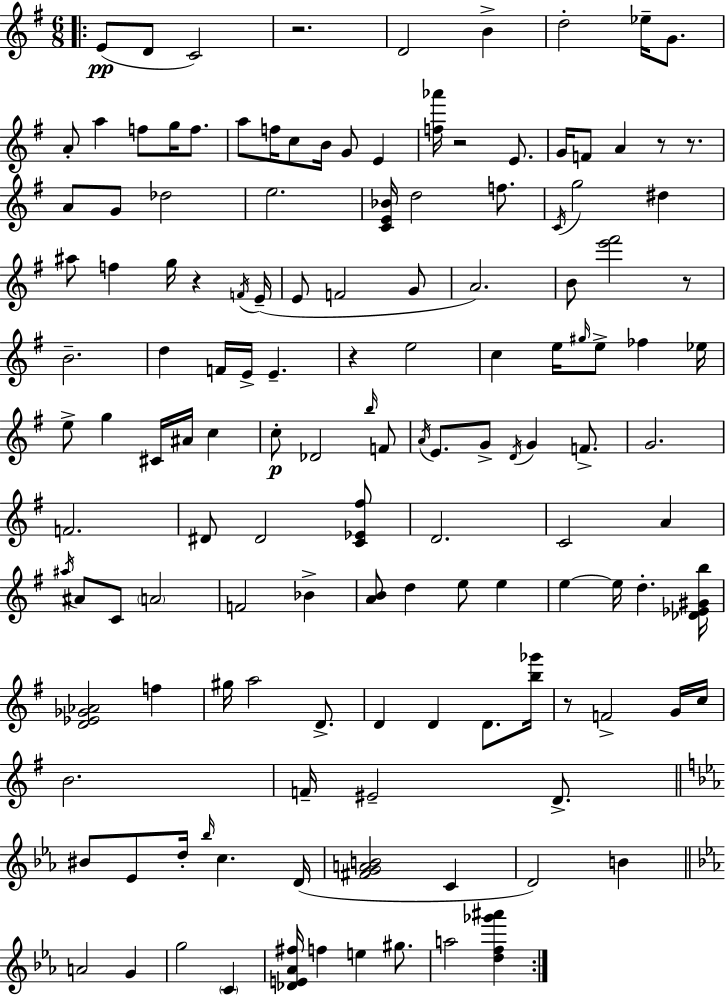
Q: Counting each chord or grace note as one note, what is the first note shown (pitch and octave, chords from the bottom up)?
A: E4